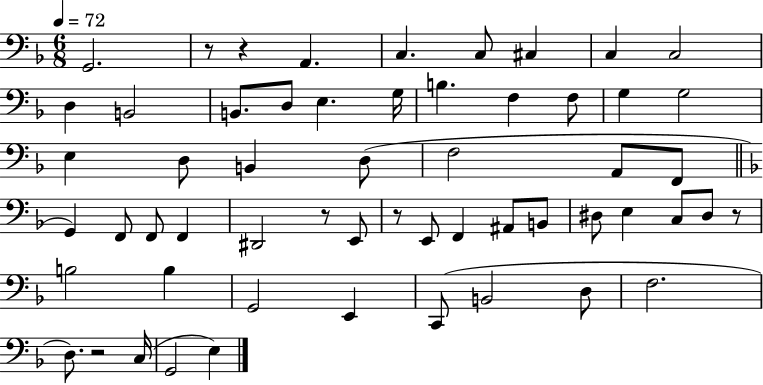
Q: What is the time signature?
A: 6/8